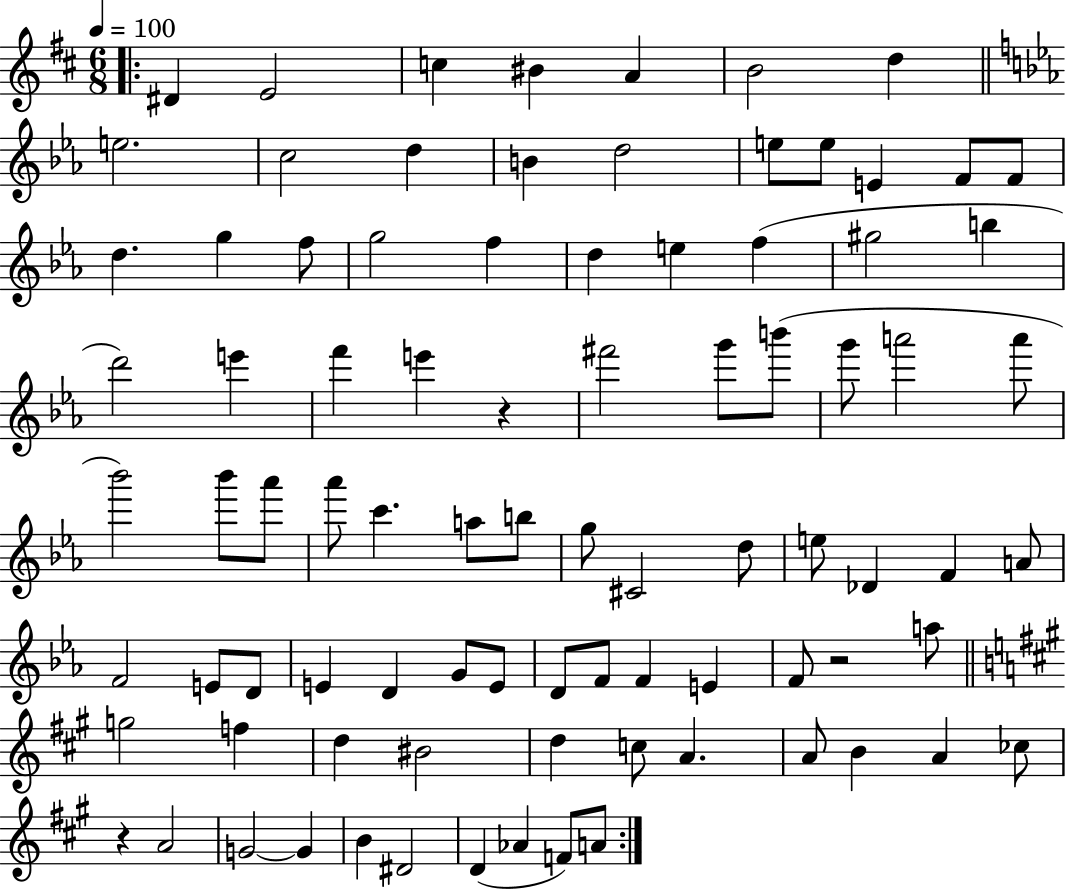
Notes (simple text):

D#4/q E4/h C5/q B#4/q A4/q B4/h D5/q E5/h. C5/h D5/q B4/q D5/h E5/e E5/e E4/q F4/e F4/e D5/q. G5/q F5/e G5/h F5/q D5/q E5/q F5/q G#5/h B5/q D6/h E6/q F6/q E6/q R/q F#6/h G6/e B6/e G6/e A6/h A6/e Bb6/h Bb6/e Ab6/e Ab6/e C6/q. A5/e B5/e G5/e C#4/h D5/e E5/e Db4/q F4/q A4/e F4/h E4/e D4/e E4/q D4/q G4/e E4/e D4/e F4/e F4/q E4/q F4/e R/h A5/e G5/h F5/q D5/q B#4/h D5/q C5/e A4/q. A4/e B4/q A4/q Cb5/e R/q A4/h G4/h G4/q B4/q D#4/h D4/q Ab4/q F4/e A4/e